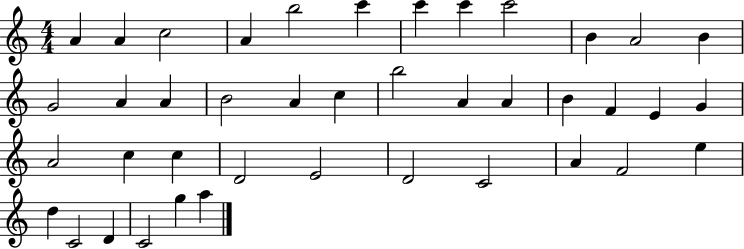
{
  \clef treble
  \numericTimeSignature
  \time 4/4
  \key c \major
  a'4 a'4 c''2 | a'4 b''2 c'''4 | c'''4 c'''4 c'''2 | b'4 a'2 b'4 | \break g'2 a'4 a'4 | b'2 a'4 c''4 | b''2 a'4 a'4 | b'4 f'4 e'4 g'4 | \break a'2 c''4 c''4 | d'2 e'2 | d'2 c'2 | a'4 f'2 e''4 | \break d''4 c'2 d'4 | c'2 g''4 a''4 | \bar "|."
}